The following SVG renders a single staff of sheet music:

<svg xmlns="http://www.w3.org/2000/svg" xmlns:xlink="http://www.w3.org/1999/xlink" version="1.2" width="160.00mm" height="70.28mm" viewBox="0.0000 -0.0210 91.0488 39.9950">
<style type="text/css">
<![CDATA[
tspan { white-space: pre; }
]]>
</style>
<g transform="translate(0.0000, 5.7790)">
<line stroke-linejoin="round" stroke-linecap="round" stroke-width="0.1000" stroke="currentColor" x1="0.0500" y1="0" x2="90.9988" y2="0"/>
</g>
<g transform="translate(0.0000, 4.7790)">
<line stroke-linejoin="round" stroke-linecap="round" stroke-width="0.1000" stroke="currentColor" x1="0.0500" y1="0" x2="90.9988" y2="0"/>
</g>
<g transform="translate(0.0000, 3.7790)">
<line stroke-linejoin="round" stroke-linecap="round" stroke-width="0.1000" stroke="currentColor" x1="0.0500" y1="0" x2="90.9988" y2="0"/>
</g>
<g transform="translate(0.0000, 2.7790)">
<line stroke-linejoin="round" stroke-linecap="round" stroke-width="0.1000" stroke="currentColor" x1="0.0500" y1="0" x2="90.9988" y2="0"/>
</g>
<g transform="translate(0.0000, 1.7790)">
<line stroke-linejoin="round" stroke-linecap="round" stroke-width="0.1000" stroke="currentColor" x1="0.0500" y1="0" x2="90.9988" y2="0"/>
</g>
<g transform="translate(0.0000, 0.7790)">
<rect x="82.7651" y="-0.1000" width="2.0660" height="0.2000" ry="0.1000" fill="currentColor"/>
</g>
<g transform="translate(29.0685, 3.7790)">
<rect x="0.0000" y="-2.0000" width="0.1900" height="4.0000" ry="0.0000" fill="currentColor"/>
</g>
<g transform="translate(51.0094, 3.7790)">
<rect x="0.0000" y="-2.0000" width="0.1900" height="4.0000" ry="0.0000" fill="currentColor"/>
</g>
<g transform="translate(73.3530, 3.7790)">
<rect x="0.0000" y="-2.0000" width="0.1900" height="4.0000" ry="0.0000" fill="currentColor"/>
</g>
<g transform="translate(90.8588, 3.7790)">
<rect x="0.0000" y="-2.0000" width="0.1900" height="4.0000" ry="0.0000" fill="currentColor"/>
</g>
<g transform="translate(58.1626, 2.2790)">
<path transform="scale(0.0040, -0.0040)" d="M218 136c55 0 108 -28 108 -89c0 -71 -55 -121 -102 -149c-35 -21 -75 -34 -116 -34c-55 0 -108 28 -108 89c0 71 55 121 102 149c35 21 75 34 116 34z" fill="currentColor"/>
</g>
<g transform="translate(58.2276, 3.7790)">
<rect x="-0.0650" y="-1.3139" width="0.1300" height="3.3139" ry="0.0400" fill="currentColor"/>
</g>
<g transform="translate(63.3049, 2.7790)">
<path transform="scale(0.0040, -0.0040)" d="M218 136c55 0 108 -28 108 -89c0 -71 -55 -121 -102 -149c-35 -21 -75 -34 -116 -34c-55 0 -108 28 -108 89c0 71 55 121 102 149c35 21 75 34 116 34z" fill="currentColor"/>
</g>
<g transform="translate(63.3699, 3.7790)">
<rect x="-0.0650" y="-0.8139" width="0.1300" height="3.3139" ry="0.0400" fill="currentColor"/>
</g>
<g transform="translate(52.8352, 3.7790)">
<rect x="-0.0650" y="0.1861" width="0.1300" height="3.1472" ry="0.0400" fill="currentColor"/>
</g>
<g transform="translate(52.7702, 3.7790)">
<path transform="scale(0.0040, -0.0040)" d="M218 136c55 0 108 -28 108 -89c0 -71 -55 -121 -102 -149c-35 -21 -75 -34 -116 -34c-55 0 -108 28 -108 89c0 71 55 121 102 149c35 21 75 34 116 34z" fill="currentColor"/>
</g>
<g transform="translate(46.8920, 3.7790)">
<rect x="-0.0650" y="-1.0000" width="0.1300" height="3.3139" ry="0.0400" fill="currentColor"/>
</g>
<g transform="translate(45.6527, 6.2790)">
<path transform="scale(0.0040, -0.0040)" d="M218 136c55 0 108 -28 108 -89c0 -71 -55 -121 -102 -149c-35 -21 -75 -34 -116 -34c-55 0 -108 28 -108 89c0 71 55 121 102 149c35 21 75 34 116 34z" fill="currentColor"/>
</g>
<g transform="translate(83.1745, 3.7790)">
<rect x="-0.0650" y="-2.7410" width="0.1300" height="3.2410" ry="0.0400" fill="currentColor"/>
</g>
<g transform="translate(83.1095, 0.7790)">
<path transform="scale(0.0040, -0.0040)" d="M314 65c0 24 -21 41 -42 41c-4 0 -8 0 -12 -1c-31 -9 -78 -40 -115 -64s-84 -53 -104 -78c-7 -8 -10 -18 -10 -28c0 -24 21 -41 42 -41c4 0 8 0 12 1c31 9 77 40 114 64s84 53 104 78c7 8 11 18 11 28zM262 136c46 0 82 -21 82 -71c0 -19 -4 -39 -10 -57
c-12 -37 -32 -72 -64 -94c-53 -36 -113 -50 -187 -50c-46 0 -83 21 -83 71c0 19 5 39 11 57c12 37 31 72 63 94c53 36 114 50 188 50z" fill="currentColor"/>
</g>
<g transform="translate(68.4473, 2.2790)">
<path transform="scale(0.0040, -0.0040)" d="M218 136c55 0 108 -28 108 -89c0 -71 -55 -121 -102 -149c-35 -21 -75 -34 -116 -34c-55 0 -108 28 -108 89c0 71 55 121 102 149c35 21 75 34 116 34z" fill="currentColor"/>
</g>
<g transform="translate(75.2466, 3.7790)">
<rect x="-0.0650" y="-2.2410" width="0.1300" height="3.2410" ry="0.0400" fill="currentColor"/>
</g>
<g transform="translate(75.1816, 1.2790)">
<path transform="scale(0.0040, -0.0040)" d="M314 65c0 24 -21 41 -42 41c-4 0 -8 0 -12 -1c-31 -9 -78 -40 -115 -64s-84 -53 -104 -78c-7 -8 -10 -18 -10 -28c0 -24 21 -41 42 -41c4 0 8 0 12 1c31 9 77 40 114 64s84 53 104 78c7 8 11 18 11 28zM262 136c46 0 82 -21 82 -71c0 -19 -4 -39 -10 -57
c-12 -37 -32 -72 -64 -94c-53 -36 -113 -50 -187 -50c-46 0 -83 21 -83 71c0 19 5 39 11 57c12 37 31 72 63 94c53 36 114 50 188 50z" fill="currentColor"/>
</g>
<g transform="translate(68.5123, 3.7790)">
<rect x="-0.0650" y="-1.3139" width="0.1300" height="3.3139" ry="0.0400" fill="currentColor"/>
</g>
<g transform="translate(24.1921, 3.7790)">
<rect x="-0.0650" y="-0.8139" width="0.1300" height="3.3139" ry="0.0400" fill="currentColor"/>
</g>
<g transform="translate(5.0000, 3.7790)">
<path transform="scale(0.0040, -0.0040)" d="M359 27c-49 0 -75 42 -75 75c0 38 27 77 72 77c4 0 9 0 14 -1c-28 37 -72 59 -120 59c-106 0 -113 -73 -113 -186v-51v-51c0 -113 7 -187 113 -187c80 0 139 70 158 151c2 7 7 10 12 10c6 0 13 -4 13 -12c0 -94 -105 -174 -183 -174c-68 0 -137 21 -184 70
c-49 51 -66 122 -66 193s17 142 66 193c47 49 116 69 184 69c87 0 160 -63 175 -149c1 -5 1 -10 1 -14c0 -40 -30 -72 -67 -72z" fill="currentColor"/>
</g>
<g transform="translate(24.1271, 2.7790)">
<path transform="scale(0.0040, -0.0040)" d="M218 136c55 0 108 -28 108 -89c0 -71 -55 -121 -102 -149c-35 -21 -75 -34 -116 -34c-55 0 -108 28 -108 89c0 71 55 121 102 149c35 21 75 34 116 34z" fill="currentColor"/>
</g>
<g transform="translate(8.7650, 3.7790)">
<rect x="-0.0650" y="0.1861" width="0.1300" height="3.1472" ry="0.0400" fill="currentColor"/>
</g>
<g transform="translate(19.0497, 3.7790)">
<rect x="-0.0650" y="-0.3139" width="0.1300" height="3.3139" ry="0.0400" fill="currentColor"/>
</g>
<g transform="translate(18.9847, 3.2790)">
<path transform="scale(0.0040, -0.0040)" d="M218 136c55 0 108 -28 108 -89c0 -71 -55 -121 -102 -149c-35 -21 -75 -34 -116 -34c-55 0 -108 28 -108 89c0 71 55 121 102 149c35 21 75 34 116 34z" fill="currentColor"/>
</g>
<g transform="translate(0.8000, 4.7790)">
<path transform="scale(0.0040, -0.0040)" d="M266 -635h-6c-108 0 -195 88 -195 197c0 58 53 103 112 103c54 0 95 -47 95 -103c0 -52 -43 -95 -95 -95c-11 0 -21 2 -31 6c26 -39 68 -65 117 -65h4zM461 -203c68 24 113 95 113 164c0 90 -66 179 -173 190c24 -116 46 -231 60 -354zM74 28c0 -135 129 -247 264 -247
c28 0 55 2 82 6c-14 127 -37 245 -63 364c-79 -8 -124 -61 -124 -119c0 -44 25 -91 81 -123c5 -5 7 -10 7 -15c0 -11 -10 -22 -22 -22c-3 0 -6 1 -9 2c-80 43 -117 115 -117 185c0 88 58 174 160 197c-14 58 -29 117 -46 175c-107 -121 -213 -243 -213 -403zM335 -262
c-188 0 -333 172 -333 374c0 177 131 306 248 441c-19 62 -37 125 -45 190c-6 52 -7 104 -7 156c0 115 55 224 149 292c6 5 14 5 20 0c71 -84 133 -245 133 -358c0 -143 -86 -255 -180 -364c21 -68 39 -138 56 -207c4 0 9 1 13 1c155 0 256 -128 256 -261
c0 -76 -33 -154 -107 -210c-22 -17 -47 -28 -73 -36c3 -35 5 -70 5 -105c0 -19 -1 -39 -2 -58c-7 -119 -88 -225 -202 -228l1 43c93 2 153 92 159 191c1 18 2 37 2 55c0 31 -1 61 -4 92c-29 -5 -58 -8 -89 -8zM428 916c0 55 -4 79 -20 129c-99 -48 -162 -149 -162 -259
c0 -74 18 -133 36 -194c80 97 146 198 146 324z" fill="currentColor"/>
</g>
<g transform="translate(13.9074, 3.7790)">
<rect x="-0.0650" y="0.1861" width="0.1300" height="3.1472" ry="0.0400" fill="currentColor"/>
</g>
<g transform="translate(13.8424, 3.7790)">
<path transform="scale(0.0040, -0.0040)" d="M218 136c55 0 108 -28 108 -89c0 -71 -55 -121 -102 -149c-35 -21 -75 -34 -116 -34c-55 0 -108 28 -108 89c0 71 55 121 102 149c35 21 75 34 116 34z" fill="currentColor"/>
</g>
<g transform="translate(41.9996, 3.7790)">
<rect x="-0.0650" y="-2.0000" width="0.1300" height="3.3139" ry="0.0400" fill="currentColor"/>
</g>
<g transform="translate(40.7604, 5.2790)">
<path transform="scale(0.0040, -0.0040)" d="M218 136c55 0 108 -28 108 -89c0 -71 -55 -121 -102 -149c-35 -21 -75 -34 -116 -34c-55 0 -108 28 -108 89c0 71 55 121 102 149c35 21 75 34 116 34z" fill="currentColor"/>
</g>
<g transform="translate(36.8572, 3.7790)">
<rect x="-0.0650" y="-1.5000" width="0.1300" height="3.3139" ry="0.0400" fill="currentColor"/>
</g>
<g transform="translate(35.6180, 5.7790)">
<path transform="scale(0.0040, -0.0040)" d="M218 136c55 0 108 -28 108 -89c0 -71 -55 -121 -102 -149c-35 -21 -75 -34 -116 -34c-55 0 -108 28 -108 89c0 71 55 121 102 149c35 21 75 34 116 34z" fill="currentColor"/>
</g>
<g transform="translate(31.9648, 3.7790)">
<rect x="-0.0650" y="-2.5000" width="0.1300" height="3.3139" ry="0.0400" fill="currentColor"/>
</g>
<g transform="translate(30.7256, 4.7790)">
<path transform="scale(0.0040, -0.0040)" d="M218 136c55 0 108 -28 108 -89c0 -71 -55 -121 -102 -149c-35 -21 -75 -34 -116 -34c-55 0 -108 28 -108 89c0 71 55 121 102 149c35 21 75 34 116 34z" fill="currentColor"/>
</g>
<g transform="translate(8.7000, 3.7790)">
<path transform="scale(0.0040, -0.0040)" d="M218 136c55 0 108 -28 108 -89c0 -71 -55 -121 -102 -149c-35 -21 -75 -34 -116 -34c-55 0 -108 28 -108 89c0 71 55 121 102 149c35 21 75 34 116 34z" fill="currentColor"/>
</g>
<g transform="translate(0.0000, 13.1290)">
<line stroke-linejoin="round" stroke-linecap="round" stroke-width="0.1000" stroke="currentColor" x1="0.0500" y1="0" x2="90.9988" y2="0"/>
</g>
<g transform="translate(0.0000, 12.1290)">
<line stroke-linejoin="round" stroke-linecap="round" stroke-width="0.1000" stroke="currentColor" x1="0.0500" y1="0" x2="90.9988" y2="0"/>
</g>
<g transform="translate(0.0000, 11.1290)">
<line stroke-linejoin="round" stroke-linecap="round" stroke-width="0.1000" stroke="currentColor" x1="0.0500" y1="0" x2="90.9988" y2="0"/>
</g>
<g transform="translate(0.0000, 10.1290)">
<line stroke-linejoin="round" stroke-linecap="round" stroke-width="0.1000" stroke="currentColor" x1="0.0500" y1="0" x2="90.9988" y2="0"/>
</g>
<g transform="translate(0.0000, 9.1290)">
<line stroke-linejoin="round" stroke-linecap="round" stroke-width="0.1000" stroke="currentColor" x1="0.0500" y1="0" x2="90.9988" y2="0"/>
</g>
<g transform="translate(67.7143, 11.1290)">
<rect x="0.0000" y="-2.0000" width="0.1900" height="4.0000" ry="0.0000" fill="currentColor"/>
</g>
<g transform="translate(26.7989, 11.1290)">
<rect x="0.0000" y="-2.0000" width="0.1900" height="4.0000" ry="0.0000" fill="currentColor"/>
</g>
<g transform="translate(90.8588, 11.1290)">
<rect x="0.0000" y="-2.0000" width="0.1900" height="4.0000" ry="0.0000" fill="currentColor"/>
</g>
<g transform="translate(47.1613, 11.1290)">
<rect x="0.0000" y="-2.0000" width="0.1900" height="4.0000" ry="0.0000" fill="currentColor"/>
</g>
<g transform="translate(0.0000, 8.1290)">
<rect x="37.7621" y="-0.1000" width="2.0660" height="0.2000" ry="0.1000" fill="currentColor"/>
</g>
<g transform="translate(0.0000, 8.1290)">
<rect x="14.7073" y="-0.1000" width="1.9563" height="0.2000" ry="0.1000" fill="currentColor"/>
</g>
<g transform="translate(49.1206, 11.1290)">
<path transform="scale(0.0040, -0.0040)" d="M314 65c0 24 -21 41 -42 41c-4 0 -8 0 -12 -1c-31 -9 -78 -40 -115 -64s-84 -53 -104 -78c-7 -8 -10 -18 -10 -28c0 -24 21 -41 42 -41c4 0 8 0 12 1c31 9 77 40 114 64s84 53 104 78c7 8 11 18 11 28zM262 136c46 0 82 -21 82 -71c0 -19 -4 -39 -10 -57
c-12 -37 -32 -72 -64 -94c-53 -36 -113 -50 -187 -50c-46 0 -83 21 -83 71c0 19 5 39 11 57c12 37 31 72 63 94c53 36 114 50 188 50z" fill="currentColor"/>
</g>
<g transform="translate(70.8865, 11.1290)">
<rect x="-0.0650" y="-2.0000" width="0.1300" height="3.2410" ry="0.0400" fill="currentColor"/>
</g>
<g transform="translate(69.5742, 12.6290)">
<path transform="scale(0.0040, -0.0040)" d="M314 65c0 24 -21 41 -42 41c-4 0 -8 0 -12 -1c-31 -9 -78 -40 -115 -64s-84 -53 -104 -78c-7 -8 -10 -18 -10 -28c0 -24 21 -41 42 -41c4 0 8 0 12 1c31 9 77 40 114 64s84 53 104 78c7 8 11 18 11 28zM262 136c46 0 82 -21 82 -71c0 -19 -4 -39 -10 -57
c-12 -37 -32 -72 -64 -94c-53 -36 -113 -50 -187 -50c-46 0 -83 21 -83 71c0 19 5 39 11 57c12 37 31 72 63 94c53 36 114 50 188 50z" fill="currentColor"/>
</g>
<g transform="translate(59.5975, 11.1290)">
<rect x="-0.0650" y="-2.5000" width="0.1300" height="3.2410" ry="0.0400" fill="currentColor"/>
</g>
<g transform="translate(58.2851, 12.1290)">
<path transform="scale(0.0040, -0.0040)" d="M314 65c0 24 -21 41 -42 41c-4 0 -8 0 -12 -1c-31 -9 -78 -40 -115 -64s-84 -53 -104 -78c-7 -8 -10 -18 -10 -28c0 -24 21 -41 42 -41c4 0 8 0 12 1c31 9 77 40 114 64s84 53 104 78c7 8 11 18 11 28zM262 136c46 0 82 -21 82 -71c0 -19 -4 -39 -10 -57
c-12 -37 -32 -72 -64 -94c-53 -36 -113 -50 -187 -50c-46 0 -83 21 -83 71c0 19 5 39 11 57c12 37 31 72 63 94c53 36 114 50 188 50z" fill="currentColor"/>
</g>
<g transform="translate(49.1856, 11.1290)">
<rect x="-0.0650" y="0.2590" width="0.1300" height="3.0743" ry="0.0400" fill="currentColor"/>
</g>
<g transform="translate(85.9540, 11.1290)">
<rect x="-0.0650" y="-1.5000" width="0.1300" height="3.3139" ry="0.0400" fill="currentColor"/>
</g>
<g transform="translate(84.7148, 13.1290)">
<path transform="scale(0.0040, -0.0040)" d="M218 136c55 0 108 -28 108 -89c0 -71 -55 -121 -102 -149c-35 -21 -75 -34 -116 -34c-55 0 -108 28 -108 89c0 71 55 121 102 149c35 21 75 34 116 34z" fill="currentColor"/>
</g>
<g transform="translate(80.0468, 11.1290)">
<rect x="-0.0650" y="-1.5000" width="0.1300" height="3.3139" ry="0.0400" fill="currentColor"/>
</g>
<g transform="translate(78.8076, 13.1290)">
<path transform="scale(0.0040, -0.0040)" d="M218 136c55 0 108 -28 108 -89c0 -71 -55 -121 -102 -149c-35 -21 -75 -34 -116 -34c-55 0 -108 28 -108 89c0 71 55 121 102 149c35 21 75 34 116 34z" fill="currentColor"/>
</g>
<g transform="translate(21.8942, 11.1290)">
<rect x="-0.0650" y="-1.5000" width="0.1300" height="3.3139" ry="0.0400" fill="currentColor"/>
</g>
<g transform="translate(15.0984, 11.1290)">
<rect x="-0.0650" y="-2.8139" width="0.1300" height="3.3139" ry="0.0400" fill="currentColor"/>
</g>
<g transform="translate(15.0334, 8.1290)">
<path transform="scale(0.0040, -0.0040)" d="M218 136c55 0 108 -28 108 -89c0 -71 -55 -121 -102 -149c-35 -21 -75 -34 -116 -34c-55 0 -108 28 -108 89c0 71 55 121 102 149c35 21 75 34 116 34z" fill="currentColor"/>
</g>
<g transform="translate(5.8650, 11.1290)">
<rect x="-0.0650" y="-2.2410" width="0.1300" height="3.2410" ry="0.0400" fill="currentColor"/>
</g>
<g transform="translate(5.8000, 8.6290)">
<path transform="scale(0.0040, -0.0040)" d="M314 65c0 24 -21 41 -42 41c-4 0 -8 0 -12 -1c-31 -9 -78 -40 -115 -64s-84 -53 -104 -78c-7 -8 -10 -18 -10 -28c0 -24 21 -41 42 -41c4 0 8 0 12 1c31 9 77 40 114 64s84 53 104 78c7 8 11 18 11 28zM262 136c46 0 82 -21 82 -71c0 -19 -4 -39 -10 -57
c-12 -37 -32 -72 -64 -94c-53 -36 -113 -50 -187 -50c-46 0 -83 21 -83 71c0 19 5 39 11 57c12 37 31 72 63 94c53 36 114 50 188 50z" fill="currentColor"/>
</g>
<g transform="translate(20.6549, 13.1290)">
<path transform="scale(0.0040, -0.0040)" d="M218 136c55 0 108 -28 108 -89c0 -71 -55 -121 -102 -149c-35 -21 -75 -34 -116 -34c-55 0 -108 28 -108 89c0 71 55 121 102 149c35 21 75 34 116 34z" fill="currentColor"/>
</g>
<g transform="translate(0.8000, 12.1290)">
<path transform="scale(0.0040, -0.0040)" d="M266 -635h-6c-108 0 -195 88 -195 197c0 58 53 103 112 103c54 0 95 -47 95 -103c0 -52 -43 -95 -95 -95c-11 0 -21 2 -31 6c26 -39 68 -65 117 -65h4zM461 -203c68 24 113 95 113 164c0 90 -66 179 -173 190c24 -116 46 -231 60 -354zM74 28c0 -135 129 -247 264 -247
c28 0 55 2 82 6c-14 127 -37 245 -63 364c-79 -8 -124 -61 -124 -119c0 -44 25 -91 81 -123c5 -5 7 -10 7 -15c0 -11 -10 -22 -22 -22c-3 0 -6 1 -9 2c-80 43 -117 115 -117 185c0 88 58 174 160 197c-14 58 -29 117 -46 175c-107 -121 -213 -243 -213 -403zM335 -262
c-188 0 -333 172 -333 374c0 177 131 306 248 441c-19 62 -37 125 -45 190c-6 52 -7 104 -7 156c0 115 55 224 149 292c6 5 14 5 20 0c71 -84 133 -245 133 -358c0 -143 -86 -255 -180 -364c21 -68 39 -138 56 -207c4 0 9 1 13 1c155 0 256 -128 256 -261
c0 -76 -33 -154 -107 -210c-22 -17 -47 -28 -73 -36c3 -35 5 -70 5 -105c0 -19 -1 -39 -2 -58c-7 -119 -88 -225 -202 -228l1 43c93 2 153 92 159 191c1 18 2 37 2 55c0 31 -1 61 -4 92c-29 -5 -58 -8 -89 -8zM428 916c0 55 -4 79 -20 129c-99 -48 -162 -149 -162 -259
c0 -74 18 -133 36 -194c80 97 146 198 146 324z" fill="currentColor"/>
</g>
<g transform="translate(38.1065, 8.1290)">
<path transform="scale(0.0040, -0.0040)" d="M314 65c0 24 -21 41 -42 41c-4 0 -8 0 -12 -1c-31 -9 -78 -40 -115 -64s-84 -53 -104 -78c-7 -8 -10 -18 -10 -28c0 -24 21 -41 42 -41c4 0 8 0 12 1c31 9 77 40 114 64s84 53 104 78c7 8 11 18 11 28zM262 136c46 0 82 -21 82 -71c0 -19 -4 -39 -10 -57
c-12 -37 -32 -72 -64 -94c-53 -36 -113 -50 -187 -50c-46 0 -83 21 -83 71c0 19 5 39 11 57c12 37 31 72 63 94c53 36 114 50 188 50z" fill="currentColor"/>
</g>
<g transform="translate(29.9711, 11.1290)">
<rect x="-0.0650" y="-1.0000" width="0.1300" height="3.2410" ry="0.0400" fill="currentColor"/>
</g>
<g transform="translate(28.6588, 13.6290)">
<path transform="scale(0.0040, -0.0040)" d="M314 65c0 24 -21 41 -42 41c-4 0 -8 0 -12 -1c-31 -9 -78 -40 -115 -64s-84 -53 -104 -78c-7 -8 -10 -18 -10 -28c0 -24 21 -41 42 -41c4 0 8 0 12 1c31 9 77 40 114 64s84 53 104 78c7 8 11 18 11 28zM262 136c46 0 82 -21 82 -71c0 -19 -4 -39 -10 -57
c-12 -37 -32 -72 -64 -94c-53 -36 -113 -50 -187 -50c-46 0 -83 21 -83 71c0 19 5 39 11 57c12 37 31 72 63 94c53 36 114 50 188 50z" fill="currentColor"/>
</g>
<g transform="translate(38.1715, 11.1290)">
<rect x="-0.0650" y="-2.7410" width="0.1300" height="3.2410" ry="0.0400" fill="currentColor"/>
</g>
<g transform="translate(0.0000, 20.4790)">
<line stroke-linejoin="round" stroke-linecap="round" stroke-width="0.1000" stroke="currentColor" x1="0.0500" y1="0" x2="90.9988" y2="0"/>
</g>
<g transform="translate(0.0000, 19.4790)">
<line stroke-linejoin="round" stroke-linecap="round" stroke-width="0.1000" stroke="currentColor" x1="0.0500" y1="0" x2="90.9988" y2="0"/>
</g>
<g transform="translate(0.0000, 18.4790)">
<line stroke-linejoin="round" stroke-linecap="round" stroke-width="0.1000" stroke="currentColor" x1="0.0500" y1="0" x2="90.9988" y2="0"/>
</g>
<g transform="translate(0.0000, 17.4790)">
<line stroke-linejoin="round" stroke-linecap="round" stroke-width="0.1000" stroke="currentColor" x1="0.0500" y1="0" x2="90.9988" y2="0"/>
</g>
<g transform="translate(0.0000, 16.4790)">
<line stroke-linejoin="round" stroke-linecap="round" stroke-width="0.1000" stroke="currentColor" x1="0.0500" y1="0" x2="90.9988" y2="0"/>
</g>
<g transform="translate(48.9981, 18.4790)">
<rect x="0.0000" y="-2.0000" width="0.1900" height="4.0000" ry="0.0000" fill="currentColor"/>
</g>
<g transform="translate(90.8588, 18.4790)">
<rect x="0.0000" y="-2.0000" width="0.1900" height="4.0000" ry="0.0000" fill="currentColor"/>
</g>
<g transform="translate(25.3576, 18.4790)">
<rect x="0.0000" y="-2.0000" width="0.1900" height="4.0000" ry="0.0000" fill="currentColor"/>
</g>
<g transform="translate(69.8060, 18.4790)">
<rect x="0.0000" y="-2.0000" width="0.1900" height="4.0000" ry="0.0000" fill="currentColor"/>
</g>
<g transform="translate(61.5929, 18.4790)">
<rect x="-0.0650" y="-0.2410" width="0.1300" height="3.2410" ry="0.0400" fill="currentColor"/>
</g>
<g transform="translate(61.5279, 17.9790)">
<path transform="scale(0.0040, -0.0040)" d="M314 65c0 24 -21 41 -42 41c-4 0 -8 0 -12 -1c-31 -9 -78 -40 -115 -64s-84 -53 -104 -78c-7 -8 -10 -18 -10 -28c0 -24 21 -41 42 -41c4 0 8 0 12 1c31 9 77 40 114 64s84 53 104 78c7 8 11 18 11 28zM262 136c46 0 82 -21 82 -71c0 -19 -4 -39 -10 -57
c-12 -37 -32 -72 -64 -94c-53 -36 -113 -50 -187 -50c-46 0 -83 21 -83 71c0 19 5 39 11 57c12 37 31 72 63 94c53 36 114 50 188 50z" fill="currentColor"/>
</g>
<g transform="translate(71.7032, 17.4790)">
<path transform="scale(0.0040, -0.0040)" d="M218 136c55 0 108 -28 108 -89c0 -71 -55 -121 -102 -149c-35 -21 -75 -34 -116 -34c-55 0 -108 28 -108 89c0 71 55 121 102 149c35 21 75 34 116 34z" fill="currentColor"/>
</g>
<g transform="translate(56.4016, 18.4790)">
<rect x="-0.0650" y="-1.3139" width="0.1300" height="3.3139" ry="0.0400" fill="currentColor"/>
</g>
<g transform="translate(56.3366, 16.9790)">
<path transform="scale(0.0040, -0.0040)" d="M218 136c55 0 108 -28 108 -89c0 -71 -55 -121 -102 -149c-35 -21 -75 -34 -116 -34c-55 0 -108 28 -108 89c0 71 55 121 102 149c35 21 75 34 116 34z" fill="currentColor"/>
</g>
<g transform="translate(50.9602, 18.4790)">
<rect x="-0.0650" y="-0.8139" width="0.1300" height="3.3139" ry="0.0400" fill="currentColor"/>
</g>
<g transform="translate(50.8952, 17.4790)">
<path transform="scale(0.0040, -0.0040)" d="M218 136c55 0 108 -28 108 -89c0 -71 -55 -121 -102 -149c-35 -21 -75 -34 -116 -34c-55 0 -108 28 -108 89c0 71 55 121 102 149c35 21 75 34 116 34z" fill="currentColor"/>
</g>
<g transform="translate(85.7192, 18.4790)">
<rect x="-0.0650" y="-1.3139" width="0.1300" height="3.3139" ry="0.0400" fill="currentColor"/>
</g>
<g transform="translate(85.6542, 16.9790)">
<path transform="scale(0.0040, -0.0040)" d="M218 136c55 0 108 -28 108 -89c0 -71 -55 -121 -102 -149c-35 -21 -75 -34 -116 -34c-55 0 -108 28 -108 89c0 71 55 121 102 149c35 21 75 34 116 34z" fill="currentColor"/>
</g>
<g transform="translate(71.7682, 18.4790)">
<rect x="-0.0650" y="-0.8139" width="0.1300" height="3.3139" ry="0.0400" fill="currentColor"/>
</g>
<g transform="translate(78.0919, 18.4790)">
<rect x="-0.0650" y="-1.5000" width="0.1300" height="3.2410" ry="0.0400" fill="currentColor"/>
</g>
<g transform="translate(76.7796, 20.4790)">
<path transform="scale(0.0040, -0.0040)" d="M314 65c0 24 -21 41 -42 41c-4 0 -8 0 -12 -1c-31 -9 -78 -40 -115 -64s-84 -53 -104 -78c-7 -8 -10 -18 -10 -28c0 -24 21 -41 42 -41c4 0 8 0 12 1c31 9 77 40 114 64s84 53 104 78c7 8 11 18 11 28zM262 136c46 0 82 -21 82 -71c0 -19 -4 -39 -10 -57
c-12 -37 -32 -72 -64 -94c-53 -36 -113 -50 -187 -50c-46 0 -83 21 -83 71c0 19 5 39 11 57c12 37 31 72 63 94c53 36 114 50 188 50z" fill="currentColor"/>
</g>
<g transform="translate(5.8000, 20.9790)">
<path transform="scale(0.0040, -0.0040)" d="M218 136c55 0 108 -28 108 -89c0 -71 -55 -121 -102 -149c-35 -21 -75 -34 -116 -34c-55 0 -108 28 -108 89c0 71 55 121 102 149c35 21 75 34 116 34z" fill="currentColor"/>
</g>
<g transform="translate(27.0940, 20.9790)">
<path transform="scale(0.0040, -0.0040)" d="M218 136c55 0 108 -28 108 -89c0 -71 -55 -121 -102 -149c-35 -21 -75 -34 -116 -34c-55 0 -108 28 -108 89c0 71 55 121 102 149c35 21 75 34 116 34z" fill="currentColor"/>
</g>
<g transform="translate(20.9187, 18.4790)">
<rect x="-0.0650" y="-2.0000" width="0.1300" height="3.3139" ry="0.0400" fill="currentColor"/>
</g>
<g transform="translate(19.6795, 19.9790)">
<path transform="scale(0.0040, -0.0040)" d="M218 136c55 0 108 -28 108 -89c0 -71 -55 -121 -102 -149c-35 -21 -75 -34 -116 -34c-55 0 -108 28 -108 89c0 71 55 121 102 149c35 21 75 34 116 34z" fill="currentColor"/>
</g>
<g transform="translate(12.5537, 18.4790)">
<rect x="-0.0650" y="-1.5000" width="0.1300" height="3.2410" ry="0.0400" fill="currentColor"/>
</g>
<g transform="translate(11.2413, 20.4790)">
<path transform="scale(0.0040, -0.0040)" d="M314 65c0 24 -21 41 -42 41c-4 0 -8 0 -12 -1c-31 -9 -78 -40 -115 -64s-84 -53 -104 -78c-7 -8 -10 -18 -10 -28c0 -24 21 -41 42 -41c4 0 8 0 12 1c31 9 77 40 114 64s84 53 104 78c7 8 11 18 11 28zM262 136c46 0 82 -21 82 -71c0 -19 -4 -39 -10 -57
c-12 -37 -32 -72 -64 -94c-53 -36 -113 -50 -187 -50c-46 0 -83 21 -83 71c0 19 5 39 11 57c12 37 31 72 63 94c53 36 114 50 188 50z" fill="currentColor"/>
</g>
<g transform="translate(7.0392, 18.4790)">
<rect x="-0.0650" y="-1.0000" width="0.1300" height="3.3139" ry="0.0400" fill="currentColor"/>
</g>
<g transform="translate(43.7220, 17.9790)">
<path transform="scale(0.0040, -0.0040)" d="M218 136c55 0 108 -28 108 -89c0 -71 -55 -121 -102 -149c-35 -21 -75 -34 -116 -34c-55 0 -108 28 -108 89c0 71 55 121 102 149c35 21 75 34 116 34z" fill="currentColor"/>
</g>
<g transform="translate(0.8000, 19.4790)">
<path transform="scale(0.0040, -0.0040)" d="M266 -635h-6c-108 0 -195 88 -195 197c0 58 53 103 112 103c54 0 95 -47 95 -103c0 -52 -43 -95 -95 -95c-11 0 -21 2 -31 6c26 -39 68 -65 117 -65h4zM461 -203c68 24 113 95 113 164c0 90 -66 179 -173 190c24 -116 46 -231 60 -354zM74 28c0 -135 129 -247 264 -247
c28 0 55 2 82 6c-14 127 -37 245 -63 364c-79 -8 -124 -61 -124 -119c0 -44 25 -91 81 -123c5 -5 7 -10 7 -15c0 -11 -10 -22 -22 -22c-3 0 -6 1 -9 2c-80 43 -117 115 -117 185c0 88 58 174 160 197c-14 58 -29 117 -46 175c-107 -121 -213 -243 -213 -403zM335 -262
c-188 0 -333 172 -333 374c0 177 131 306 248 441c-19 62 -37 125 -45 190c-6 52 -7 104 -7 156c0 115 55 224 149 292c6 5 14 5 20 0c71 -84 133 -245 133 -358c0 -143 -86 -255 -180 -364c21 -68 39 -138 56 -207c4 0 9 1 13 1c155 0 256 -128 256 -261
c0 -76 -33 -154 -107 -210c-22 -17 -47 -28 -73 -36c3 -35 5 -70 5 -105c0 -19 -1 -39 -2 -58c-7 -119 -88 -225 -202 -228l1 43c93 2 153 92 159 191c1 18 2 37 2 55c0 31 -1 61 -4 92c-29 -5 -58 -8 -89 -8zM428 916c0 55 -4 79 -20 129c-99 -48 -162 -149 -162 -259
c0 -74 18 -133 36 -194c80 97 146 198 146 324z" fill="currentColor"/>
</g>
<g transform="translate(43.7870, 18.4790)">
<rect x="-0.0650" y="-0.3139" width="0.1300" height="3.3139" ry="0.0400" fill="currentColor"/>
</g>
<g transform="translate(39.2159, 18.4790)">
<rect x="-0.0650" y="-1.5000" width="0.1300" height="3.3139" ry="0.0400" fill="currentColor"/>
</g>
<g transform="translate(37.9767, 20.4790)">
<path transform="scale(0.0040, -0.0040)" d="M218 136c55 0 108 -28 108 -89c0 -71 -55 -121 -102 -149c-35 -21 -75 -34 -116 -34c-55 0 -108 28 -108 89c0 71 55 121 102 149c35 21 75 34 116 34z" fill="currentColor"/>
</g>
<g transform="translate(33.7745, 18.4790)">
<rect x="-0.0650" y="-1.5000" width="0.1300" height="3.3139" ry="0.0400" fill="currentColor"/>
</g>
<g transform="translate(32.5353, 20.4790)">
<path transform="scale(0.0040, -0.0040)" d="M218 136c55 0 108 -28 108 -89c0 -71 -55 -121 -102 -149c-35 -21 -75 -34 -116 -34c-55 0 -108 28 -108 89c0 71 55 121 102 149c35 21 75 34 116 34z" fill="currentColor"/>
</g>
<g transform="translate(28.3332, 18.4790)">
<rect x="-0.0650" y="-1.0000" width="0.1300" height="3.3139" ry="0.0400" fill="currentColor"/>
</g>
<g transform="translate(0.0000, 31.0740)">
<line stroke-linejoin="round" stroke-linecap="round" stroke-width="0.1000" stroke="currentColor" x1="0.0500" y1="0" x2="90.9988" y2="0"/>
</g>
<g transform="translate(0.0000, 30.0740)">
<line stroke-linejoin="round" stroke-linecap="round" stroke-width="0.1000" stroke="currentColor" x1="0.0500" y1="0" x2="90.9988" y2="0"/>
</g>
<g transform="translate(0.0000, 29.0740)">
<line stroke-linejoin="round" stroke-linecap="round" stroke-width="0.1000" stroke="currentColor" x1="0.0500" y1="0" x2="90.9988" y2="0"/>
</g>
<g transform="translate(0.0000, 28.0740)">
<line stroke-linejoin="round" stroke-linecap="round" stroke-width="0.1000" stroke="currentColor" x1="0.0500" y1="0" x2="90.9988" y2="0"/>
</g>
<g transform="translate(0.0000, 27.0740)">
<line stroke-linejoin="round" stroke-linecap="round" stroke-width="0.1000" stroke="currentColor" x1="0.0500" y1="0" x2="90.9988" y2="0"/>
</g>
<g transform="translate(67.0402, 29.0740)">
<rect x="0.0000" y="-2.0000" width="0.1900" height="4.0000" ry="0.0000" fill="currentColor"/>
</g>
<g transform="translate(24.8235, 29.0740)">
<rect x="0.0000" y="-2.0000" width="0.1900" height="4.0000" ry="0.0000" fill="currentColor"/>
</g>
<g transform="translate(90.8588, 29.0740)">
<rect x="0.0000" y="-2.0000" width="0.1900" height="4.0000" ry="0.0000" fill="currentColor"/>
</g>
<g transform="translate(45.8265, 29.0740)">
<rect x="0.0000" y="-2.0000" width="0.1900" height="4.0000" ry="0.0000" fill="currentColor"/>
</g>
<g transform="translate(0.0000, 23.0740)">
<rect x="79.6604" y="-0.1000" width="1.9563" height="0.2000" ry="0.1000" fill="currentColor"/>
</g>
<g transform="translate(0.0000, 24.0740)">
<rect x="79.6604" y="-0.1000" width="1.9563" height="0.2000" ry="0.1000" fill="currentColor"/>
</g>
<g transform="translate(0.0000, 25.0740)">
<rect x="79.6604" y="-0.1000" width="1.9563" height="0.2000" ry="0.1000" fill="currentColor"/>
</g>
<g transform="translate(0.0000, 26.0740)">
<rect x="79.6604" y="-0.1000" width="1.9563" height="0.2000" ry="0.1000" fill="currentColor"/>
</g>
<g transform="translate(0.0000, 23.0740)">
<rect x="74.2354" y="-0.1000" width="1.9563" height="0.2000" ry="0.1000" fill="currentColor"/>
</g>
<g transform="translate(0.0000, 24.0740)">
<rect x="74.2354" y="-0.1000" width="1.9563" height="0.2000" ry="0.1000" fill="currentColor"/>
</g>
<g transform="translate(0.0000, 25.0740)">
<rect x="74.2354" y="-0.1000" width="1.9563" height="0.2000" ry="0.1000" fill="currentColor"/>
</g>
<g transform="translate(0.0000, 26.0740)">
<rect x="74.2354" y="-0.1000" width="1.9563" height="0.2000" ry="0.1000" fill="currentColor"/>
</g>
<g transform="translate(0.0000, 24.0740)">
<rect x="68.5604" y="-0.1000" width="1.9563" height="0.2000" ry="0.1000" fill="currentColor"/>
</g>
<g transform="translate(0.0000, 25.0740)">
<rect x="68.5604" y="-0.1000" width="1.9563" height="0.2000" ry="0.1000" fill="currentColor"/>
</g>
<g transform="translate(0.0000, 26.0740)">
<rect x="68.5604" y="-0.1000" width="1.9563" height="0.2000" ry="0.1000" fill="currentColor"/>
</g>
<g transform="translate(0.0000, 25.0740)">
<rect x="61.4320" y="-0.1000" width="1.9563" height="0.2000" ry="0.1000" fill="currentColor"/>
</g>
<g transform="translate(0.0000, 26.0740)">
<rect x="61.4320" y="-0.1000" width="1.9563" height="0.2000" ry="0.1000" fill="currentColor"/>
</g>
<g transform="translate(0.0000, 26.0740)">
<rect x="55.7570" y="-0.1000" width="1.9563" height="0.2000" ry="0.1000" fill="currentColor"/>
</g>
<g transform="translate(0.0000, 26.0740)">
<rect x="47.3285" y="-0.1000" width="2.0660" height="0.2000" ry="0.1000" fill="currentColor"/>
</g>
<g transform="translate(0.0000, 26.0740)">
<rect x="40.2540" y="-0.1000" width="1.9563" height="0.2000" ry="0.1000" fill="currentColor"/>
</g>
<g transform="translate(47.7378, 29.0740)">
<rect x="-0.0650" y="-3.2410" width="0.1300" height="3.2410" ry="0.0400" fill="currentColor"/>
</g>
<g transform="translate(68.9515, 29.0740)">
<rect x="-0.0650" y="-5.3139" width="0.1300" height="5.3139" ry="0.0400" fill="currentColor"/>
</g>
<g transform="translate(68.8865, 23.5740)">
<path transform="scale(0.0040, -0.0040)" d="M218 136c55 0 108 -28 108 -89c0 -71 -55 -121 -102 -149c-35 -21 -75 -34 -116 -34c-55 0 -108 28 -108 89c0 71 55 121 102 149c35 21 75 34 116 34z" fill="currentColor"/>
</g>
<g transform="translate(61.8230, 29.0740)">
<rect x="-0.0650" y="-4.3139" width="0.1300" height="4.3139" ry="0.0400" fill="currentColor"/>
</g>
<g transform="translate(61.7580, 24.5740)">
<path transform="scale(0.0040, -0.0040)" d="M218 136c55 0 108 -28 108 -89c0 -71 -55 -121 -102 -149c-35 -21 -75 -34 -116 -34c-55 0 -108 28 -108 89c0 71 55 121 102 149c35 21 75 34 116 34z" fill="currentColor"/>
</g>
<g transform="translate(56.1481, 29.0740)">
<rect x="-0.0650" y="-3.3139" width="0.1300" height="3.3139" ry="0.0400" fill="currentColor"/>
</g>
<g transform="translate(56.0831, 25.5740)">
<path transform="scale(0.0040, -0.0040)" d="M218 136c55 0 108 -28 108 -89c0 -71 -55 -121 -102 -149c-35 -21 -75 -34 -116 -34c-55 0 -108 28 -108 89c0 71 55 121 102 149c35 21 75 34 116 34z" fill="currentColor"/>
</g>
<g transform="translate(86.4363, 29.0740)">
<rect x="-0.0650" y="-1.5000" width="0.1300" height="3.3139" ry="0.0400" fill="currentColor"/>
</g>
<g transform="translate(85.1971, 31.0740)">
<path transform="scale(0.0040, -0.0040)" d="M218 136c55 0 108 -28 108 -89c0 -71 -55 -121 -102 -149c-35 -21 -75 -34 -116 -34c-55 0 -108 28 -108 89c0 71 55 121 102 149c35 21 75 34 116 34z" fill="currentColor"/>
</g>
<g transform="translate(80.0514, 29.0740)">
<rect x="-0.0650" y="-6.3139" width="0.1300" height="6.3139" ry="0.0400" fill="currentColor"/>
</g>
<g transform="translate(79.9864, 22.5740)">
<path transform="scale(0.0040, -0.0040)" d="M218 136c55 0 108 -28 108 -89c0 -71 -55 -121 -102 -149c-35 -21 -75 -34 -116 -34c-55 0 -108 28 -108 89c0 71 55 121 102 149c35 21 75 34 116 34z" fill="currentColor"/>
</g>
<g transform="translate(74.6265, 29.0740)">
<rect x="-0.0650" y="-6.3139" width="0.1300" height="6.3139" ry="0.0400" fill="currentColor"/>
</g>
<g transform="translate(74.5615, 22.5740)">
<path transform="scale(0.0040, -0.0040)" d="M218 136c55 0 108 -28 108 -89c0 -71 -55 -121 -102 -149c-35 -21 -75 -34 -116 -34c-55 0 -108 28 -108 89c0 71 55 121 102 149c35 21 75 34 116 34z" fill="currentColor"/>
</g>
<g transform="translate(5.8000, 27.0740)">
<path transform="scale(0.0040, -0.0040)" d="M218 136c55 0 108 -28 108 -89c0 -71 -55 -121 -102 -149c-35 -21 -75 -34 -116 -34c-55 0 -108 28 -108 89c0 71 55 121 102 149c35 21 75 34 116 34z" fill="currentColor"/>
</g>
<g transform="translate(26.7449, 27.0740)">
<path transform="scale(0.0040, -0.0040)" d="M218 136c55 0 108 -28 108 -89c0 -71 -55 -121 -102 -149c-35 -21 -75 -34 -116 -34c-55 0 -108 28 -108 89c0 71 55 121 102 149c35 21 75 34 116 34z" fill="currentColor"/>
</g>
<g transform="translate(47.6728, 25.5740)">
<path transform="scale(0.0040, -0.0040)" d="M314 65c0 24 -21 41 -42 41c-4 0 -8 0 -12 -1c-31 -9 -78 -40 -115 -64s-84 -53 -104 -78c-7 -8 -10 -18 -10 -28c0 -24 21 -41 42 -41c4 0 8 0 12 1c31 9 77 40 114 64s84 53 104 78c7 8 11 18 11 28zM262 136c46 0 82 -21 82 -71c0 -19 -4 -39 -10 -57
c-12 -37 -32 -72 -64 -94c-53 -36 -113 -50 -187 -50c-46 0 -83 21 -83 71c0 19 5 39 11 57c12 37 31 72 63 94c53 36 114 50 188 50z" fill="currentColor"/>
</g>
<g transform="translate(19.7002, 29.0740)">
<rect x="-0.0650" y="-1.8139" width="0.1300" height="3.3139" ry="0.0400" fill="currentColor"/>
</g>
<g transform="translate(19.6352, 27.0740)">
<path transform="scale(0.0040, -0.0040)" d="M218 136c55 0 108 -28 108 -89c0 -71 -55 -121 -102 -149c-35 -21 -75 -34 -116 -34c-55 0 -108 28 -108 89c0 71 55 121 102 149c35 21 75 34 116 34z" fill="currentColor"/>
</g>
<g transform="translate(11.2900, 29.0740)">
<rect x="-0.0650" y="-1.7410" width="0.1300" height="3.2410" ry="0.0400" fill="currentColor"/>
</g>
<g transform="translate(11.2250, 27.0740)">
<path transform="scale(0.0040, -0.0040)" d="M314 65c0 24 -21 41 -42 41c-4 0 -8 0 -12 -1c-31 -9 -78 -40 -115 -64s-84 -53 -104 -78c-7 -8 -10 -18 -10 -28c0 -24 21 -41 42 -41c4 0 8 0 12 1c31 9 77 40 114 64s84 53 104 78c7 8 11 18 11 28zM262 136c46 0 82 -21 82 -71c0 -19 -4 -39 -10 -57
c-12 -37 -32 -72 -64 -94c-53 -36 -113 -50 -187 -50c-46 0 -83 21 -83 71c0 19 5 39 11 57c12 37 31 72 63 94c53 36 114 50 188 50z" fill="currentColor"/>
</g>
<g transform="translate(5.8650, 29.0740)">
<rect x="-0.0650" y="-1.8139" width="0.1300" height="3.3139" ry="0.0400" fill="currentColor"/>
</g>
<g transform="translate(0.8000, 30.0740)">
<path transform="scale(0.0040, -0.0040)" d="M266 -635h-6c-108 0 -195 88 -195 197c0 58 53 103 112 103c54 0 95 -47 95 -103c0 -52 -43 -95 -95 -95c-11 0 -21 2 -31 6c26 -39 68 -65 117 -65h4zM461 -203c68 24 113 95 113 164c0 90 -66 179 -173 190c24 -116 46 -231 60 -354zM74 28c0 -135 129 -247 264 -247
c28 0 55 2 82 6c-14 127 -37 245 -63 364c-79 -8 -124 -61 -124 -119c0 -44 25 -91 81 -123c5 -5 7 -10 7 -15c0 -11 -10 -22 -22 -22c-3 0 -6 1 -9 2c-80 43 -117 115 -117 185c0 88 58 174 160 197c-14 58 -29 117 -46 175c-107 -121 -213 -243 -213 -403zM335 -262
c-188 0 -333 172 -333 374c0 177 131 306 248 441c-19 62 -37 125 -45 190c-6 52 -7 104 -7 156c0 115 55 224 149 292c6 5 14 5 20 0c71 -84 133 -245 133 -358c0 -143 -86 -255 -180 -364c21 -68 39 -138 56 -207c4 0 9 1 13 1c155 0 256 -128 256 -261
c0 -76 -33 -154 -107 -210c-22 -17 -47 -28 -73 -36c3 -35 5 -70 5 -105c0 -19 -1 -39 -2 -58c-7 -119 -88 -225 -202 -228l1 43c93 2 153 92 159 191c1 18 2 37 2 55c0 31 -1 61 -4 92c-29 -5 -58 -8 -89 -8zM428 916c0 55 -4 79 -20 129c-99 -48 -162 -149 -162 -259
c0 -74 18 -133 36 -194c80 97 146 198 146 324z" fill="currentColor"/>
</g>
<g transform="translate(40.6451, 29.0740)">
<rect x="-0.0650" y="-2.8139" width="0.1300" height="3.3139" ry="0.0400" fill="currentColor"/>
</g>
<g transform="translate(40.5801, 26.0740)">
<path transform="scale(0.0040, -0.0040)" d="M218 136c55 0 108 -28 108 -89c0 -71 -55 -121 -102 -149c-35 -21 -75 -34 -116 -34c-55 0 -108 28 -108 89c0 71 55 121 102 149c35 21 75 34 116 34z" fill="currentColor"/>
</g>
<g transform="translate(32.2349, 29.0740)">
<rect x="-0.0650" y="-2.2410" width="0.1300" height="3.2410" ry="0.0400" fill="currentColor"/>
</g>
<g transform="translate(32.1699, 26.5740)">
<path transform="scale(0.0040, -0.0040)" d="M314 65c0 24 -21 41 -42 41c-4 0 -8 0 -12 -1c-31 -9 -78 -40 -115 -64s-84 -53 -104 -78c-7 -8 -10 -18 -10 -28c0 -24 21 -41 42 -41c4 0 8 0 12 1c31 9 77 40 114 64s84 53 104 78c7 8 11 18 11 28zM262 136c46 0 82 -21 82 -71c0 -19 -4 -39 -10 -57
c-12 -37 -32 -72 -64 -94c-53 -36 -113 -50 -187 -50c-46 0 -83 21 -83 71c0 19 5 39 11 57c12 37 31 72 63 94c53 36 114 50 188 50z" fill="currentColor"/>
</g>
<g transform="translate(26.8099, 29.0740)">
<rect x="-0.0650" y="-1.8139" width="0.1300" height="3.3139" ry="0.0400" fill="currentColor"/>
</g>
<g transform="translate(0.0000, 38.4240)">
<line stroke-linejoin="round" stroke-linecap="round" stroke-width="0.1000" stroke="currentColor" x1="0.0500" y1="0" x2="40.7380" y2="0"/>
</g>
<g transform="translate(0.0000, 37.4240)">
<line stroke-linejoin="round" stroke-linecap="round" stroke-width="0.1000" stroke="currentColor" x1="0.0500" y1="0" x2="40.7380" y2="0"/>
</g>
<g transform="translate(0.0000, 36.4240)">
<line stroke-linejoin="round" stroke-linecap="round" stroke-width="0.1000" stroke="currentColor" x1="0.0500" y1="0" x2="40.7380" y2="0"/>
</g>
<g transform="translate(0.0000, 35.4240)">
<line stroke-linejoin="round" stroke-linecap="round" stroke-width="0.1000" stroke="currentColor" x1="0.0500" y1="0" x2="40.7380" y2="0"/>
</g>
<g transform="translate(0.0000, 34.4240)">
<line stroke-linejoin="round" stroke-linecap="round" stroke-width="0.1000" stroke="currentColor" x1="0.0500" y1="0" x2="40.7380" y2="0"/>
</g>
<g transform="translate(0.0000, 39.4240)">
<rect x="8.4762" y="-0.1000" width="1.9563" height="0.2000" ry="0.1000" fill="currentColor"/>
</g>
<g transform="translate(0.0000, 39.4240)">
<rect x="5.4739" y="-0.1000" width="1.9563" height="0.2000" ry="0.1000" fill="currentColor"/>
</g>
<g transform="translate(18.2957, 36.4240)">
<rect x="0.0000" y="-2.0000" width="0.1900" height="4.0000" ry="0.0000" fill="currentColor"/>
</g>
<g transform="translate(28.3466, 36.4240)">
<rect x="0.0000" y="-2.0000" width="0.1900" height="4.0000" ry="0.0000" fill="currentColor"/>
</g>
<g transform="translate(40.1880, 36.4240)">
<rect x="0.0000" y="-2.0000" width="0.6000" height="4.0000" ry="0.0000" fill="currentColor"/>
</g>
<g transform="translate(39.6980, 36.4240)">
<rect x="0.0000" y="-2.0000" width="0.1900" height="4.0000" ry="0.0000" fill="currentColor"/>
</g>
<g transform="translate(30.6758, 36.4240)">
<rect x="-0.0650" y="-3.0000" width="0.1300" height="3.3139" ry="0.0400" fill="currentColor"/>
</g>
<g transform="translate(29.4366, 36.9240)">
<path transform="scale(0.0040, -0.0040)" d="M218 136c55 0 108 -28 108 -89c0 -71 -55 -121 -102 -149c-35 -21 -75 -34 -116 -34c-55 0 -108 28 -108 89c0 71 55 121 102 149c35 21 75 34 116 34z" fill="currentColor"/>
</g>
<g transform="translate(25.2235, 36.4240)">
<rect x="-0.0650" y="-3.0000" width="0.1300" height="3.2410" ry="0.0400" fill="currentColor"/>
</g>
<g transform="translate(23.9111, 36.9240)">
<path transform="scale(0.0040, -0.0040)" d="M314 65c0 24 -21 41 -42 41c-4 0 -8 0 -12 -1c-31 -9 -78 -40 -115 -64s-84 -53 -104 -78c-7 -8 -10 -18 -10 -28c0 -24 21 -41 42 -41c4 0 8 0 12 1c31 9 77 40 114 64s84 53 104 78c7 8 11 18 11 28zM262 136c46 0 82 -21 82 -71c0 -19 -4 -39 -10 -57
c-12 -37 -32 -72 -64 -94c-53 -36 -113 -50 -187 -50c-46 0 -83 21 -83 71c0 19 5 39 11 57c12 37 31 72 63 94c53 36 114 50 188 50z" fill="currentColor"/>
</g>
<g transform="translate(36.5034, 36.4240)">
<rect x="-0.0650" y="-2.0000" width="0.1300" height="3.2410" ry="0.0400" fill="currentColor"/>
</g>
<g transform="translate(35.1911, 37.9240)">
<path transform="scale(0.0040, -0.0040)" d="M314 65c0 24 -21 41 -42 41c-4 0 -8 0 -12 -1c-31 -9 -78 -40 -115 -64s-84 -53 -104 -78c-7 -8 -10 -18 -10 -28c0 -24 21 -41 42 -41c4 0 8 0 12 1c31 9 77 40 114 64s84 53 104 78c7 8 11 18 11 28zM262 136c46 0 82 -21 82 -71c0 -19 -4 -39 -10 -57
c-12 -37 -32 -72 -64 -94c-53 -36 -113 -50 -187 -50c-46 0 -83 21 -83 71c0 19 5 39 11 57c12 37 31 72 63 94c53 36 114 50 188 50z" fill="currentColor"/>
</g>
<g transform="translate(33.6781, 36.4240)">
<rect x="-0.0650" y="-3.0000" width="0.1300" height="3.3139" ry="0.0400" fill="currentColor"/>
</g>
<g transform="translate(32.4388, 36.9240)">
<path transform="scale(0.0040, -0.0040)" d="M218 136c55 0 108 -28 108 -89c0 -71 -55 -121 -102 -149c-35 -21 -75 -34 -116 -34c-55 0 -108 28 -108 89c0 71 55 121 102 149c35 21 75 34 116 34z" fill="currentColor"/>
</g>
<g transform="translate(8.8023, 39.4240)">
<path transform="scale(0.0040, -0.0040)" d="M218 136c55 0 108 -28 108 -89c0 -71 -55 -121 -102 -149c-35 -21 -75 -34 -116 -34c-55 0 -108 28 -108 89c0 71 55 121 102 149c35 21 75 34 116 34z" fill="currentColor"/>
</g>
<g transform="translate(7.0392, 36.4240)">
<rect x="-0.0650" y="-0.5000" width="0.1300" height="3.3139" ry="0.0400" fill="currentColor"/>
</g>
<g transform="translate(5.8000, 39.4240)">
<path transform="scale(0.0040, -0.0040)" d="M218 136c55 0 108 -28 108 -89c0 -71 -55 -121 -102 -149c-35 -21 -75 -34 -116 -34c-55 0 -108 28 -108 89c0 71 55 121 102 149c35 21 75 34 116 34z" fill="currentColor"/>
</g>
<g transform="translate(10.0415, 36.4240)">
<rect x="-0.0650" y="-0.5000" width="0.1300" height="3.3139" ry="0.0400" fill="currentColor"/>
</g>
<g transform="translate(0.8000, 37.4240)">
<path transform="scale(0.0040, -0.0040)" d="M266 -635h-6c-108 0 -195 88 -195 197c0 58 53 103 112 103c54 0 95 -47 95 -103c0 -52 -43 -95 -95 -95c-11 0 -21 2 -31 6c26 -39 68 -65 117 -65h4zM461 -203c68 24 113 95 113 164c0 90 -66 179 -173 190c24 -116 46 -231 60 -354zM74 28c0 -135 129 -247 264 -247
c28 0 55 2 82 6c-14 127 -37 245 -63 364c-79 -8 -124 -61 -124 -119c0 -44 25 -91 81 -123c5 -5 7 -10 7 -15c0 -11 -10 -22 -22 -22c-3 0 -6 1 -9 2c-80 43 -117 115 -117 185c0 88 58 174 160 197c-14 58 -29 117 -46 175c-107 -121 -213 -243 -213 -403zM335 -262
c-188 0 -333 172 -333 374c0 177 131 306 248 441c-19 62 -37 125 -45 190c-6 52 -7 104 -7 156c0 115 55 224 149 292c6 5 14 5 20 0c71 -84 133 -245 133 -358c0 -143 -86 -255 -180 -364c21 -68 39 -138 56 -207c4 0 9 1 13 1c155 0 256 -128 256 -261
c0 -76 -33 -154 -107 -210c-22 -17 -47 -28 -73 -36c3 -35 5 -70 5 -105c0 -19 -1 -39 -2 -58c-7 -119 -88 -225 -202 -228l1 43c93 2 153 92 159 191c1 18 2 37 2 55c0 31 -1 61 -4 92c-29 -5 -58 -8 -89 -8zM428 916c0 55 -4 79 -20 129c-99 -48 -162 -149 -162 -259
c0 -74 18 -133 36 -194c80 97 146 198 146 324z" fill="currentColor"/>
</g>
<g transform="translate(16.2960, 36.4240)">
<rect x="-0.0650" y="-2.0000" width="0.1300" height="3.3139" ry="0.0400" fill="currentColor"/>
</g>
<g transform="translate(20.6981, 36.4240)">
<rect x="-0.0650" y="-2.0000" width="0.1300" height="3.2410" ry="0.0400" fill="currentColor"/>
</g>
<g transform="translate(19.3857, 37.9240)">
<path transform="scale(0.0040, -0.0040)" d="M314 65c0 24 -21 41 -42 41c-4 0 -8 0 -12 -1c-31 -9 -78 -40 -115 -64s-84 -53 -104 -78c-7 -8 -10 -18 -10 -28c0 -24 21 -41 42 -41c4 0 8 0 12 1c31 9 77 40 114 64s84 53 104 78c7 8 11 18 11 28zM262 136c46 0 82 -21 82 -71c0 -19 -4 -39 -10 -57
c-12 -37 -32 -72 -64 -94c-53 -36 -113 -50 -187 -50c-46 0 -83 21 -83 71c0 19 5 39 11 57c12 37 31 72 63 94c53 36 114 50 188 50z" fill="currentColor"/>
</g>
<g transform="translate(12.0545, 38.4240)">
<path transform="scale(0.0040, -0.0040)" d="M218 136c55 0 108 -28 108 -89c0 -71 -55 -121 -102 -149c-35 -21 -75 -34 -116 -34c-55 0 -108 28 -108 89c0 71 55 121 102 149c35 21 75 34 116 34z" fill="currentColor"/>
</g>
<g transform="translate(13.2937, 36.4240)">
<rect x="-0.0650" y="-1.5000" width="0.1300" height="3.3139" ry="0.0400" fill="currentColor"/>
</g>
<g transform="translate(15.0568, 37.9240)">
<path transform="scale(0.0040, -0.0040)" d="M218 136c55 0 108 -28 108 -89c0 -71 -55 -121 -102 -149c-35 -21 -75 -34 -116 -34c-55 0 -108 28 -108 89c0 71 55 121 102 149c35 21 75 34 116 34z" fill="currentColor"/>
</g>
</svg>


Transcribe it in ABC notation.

X:1
T:
M:C
L:1/8
K:C
B2 B2 c2 d2 | G2 E2 F2 D2 | B2 e2 d2 e2 | g4 a4 |
g4 a2 E2 | D4 a4 | B4 G4 | F4 E2 E2 |
D2 E4 F2 | D2 E2 E2 c2 | d2 e2 c4 | d2 E4 e2 |
f2 f4 f2 | f2 g4 a2 | b4 b2 d'2 | f'2 a'2 a'2 E2 |
C2 C2 E2 F2 | F4 A4 | A2 A2 F4 |]